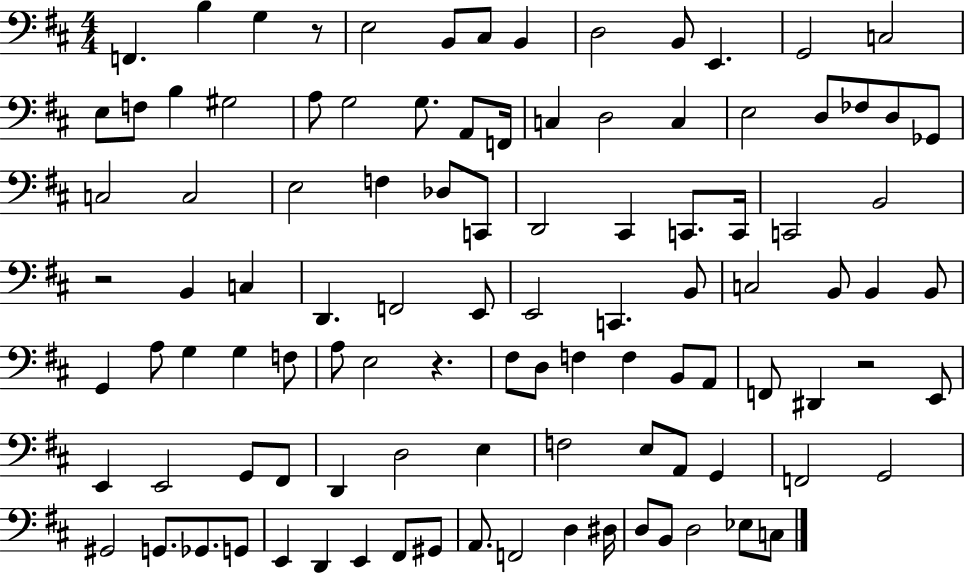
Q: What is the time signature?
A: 4/4